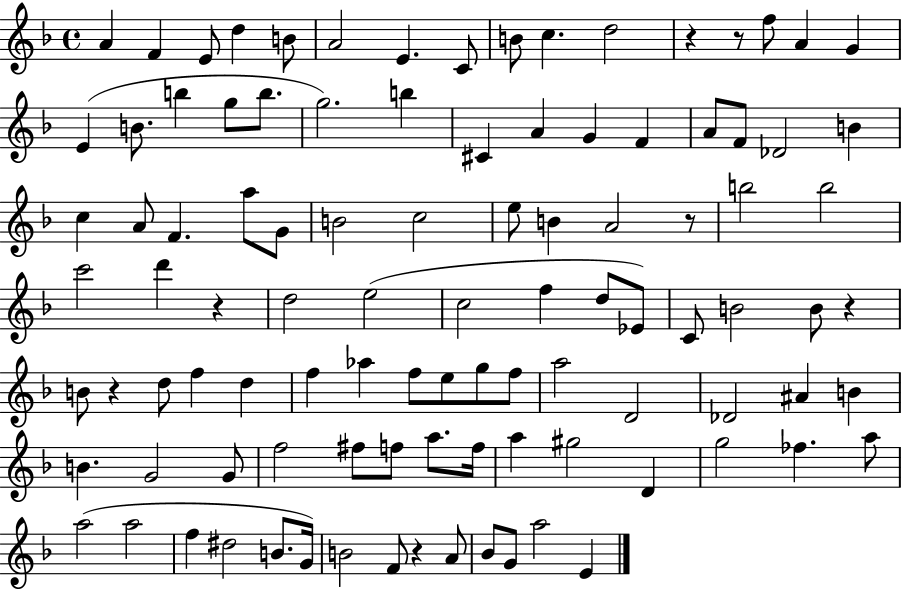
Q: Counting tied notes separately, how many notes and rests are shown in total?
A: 101